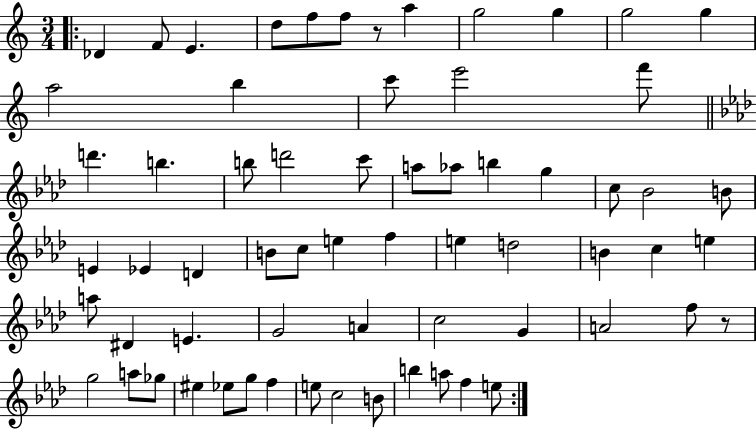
{
  \clef treble
  \numericTimeSignature
  \time 3/4
  \key c \major
  \repeat volta 2 { \bar ".|:" des'4 f'8 e'4. | d''8 f''8 f''8 r8 a''4 | g''2 g''4 | g''2 g''4 | \break a''2 b''4 | c'''8 e'''2 f'''8 | \bar "||" \break \key aes \major d'''4. b''4. | b''8 d'''2 c'''8 | a''8 aes''8 b''4 g''4 | c''8 bes'2 b'8 | \break e'4 ees'4 d'4 | b'8 c''8 e''4 f''4 | e''4 d''2 | b'4 c''4 e''4 | \break a''8 dis'4 e'4. | g'2 a'4 | c''2 g'4 | a'2 f''8 r8 | \break g''2 a''8 ges''8 | eis''4 ees''8 g''8 f''4 | e''8 c''2 b'8 | b''4 a''8 f''4 e''8 | \break }
}